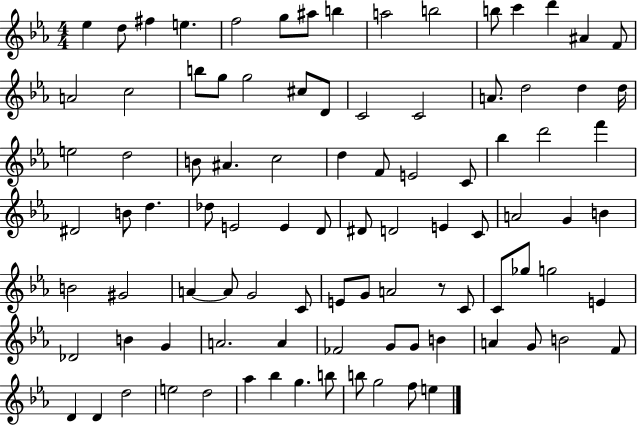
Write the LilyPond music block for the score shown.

{
  \clef treble
  \numericTimeSignature
  \time 4/4
  \key ees \major
  ees''4 d''8 fis''4 e''4. | f''2 g''8 ais''8 b''4 | a''2 b''2 | b''8 c'''4 d'''4 ais'4 f'8 | \break a'2 c''2 | b''8 g''8 g''2 cis''8 d'8 | c'2 c'2 | a'8. d''2 d''4 d''16 | \break e''2 d''2 | b'8 ais'4. c''2 | d''4 f'8 e'2 c'8 | bes''4 d'''2 f'''4 | \break dis'2 b'8 d''4. | des''8 e'2 e'4 d'8 | dis'8 d'2 e'4 c'8 | a'2 g'4 b'4 | \break b'2 gis'2 | a'4~ a'8 g'2 c'8 | e'8 g'8 a'2 r8 c'8 | c'8 ges''8 g''2 e'4 | \break des'2 b'4 g'4 | a'2. a'4 | fes'2 g'8 g'8 b'4 | a'4 g'8 b'2 f'8 | \break d'4 d'4 d''2 | e''2 d''2 | aes''4 bes''4 g''4. b''8 | b''8 g''2 f''8 e''4 | \break \bar "|."
}